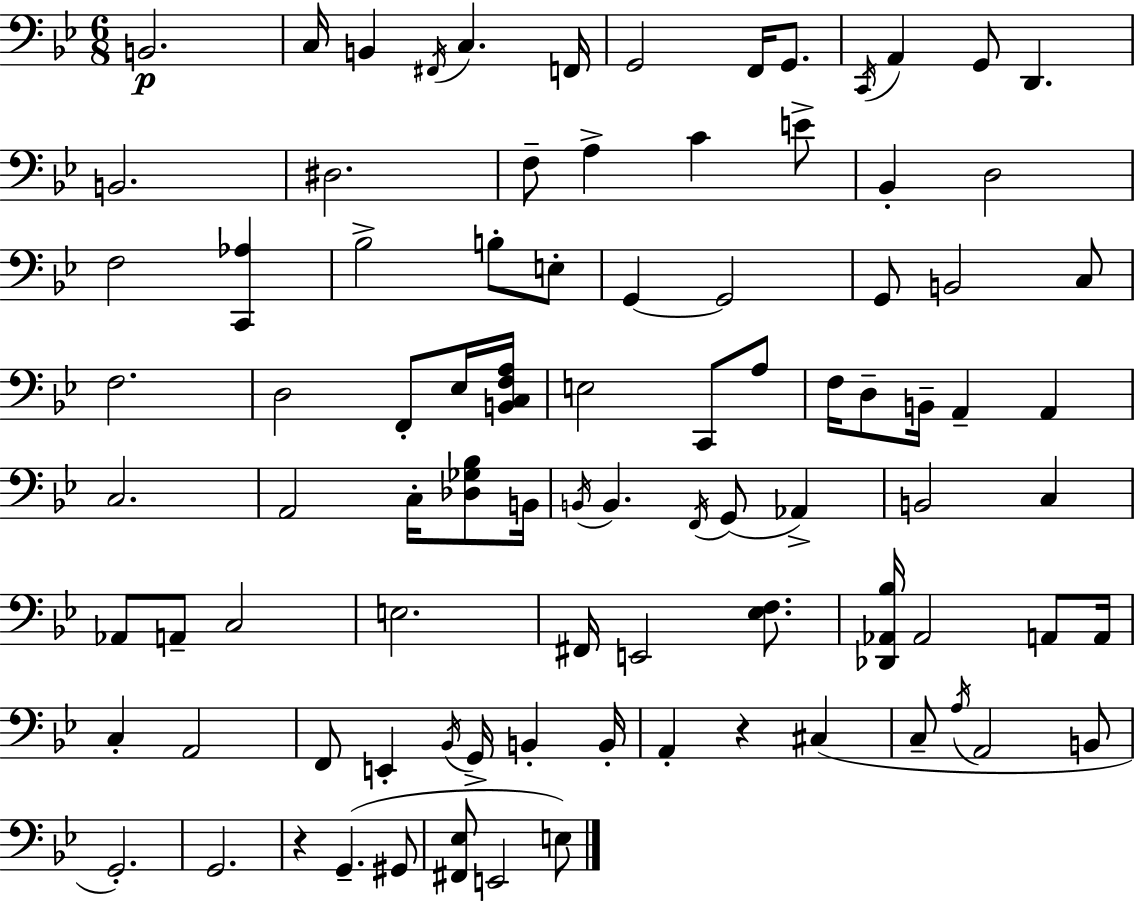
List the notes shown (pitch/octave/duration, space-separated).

B2/h. C3/s B2/q {F#2/s} C3/q. F2/s G2/h F2/s G2/e. {C2/s} A2/q G2/e D2/q. B2/h. D#3/h. F3/e A3/q C4/q E4/e Bb2/q D3/h F3/h [C2,Ab3]/q Bb3/h B3/e E3/e G2/q G2/h G2/e B2/h C3/e F3/h. D3/h F2/e Eb3/s [B2,C3,F3,A3]/s E3/h C2/e A3/e F3/s D3/e B2/s A2/q A2/q C3/h. A2/h C3/s [Db3,Gb3,Bb3]/e B2/s {B2/s} B2/q. {F2/s} G2/e Ab2/q B2/h C3/q Ab2/e A2/e C3/h E3/h. F#2/s E2/h [Eb3,F3]/e. [Db2,Ab2,Bb3]/s Ab2/h A2/e A2/s C3/q A2/h F2/e E2/q {Bb2/s} G2/s B2/q B2/s A2/q R/q C#3/q C3/e {A3/s} A2/h B2/e G2/h. G2/h. R/q G2/q. G#2/e [F#2,Eb3]/e E2/h E3/e